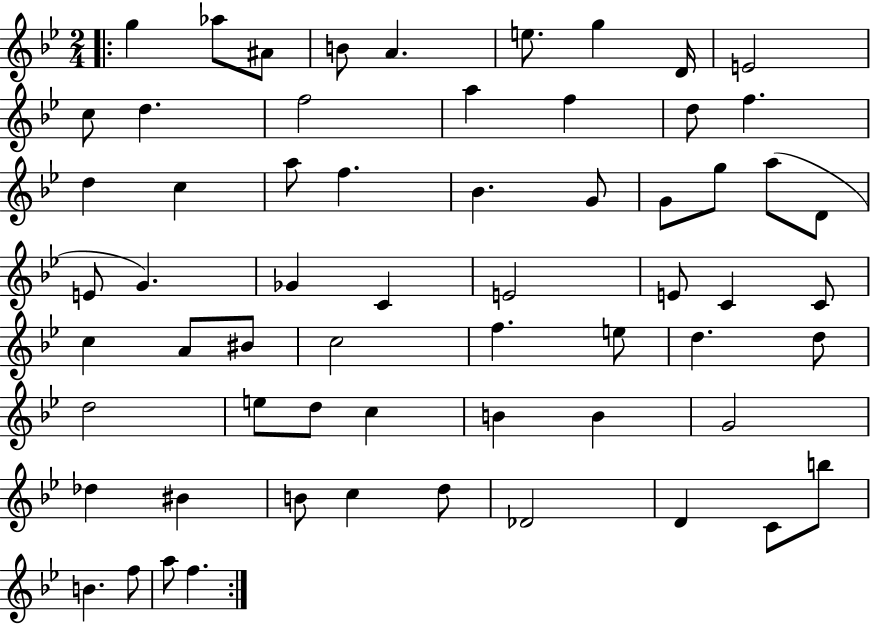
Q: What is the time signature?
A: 2/4